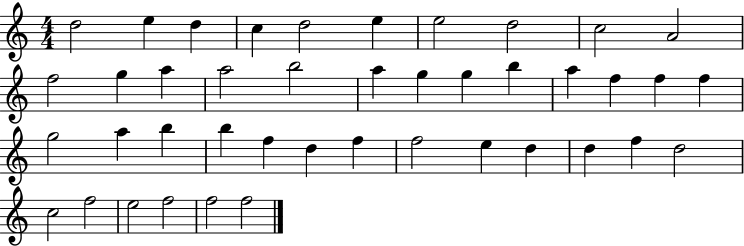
X:1
T:
M:4/4
L:1/8
K:C
d4 e2 d2 | c2 d4 e2 | e4 d4 | c4 A4 |
f4 g2 a2 | a4 b4 | a2 g2 g2 b2 | a2 f2 f2 f2 |
g4 a2 b2 | b2 f2 d2 f2 | f4 e2 d2 | d2 f2 d4 |
c4 f4 | e4 f4 | f4 f4 |]